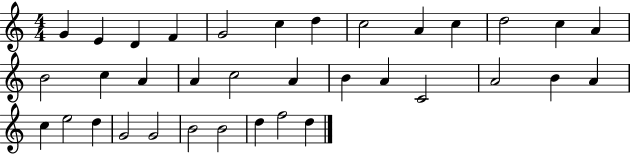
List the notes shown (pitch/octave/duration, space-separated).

G4/q E4/q D4/q F4/q G4/h C5/q D5/q C5/h A4/q C5/q D5/h C5/q A4/q B4/h C5/q A4/q A4/q C5/h A4/q B4/q A4/q C4/h A4/h B4/q A4/q C5/q E5/h D5/q G4/h G4/h B4/h B4/h D5/q F5/h D5/q